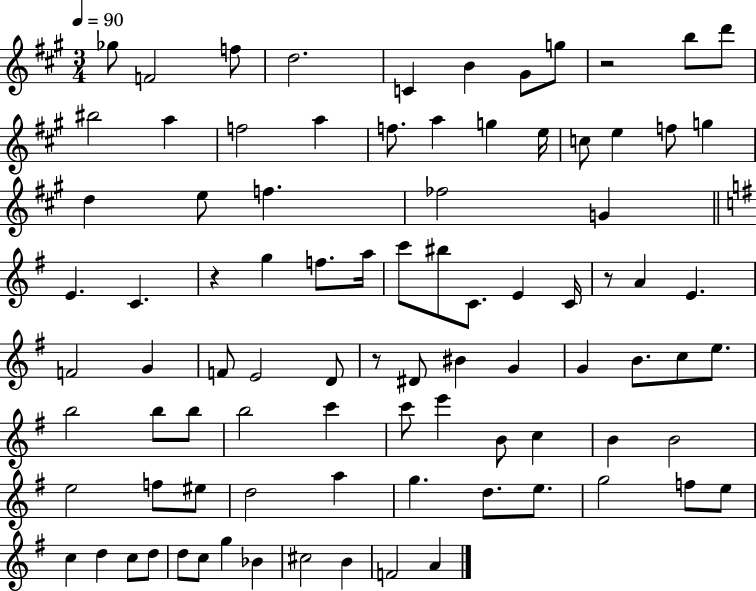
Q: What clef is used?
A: treble